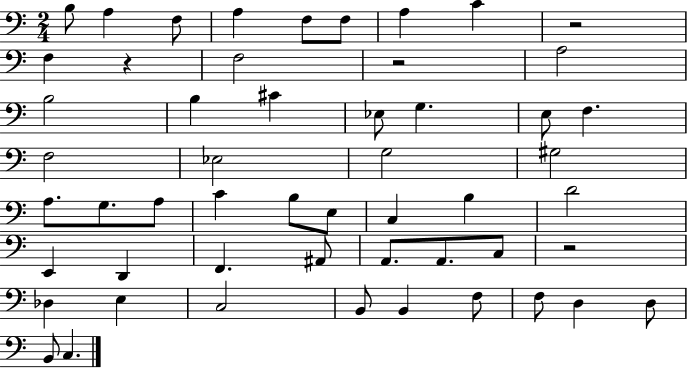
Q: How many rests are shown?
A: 4